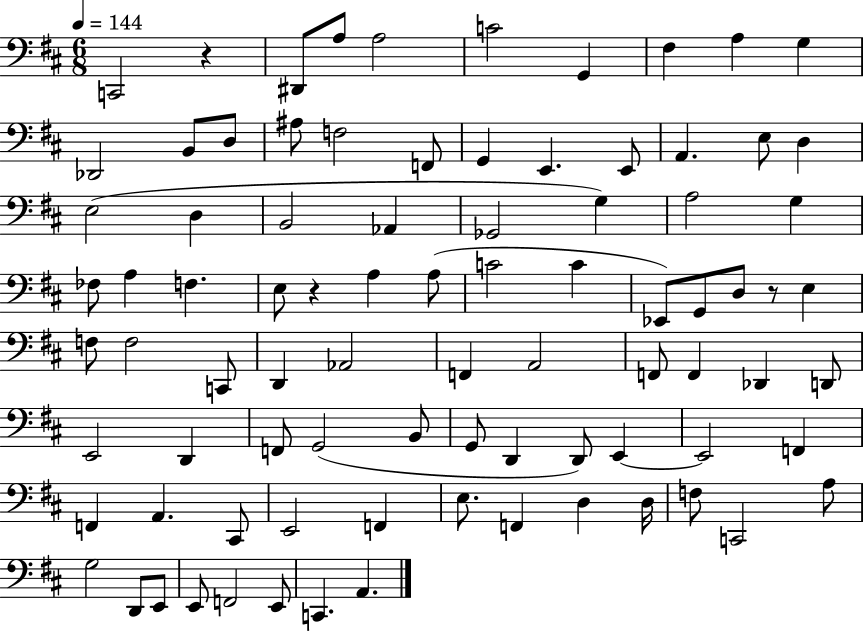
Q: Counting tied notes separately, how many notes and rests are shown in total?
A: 86